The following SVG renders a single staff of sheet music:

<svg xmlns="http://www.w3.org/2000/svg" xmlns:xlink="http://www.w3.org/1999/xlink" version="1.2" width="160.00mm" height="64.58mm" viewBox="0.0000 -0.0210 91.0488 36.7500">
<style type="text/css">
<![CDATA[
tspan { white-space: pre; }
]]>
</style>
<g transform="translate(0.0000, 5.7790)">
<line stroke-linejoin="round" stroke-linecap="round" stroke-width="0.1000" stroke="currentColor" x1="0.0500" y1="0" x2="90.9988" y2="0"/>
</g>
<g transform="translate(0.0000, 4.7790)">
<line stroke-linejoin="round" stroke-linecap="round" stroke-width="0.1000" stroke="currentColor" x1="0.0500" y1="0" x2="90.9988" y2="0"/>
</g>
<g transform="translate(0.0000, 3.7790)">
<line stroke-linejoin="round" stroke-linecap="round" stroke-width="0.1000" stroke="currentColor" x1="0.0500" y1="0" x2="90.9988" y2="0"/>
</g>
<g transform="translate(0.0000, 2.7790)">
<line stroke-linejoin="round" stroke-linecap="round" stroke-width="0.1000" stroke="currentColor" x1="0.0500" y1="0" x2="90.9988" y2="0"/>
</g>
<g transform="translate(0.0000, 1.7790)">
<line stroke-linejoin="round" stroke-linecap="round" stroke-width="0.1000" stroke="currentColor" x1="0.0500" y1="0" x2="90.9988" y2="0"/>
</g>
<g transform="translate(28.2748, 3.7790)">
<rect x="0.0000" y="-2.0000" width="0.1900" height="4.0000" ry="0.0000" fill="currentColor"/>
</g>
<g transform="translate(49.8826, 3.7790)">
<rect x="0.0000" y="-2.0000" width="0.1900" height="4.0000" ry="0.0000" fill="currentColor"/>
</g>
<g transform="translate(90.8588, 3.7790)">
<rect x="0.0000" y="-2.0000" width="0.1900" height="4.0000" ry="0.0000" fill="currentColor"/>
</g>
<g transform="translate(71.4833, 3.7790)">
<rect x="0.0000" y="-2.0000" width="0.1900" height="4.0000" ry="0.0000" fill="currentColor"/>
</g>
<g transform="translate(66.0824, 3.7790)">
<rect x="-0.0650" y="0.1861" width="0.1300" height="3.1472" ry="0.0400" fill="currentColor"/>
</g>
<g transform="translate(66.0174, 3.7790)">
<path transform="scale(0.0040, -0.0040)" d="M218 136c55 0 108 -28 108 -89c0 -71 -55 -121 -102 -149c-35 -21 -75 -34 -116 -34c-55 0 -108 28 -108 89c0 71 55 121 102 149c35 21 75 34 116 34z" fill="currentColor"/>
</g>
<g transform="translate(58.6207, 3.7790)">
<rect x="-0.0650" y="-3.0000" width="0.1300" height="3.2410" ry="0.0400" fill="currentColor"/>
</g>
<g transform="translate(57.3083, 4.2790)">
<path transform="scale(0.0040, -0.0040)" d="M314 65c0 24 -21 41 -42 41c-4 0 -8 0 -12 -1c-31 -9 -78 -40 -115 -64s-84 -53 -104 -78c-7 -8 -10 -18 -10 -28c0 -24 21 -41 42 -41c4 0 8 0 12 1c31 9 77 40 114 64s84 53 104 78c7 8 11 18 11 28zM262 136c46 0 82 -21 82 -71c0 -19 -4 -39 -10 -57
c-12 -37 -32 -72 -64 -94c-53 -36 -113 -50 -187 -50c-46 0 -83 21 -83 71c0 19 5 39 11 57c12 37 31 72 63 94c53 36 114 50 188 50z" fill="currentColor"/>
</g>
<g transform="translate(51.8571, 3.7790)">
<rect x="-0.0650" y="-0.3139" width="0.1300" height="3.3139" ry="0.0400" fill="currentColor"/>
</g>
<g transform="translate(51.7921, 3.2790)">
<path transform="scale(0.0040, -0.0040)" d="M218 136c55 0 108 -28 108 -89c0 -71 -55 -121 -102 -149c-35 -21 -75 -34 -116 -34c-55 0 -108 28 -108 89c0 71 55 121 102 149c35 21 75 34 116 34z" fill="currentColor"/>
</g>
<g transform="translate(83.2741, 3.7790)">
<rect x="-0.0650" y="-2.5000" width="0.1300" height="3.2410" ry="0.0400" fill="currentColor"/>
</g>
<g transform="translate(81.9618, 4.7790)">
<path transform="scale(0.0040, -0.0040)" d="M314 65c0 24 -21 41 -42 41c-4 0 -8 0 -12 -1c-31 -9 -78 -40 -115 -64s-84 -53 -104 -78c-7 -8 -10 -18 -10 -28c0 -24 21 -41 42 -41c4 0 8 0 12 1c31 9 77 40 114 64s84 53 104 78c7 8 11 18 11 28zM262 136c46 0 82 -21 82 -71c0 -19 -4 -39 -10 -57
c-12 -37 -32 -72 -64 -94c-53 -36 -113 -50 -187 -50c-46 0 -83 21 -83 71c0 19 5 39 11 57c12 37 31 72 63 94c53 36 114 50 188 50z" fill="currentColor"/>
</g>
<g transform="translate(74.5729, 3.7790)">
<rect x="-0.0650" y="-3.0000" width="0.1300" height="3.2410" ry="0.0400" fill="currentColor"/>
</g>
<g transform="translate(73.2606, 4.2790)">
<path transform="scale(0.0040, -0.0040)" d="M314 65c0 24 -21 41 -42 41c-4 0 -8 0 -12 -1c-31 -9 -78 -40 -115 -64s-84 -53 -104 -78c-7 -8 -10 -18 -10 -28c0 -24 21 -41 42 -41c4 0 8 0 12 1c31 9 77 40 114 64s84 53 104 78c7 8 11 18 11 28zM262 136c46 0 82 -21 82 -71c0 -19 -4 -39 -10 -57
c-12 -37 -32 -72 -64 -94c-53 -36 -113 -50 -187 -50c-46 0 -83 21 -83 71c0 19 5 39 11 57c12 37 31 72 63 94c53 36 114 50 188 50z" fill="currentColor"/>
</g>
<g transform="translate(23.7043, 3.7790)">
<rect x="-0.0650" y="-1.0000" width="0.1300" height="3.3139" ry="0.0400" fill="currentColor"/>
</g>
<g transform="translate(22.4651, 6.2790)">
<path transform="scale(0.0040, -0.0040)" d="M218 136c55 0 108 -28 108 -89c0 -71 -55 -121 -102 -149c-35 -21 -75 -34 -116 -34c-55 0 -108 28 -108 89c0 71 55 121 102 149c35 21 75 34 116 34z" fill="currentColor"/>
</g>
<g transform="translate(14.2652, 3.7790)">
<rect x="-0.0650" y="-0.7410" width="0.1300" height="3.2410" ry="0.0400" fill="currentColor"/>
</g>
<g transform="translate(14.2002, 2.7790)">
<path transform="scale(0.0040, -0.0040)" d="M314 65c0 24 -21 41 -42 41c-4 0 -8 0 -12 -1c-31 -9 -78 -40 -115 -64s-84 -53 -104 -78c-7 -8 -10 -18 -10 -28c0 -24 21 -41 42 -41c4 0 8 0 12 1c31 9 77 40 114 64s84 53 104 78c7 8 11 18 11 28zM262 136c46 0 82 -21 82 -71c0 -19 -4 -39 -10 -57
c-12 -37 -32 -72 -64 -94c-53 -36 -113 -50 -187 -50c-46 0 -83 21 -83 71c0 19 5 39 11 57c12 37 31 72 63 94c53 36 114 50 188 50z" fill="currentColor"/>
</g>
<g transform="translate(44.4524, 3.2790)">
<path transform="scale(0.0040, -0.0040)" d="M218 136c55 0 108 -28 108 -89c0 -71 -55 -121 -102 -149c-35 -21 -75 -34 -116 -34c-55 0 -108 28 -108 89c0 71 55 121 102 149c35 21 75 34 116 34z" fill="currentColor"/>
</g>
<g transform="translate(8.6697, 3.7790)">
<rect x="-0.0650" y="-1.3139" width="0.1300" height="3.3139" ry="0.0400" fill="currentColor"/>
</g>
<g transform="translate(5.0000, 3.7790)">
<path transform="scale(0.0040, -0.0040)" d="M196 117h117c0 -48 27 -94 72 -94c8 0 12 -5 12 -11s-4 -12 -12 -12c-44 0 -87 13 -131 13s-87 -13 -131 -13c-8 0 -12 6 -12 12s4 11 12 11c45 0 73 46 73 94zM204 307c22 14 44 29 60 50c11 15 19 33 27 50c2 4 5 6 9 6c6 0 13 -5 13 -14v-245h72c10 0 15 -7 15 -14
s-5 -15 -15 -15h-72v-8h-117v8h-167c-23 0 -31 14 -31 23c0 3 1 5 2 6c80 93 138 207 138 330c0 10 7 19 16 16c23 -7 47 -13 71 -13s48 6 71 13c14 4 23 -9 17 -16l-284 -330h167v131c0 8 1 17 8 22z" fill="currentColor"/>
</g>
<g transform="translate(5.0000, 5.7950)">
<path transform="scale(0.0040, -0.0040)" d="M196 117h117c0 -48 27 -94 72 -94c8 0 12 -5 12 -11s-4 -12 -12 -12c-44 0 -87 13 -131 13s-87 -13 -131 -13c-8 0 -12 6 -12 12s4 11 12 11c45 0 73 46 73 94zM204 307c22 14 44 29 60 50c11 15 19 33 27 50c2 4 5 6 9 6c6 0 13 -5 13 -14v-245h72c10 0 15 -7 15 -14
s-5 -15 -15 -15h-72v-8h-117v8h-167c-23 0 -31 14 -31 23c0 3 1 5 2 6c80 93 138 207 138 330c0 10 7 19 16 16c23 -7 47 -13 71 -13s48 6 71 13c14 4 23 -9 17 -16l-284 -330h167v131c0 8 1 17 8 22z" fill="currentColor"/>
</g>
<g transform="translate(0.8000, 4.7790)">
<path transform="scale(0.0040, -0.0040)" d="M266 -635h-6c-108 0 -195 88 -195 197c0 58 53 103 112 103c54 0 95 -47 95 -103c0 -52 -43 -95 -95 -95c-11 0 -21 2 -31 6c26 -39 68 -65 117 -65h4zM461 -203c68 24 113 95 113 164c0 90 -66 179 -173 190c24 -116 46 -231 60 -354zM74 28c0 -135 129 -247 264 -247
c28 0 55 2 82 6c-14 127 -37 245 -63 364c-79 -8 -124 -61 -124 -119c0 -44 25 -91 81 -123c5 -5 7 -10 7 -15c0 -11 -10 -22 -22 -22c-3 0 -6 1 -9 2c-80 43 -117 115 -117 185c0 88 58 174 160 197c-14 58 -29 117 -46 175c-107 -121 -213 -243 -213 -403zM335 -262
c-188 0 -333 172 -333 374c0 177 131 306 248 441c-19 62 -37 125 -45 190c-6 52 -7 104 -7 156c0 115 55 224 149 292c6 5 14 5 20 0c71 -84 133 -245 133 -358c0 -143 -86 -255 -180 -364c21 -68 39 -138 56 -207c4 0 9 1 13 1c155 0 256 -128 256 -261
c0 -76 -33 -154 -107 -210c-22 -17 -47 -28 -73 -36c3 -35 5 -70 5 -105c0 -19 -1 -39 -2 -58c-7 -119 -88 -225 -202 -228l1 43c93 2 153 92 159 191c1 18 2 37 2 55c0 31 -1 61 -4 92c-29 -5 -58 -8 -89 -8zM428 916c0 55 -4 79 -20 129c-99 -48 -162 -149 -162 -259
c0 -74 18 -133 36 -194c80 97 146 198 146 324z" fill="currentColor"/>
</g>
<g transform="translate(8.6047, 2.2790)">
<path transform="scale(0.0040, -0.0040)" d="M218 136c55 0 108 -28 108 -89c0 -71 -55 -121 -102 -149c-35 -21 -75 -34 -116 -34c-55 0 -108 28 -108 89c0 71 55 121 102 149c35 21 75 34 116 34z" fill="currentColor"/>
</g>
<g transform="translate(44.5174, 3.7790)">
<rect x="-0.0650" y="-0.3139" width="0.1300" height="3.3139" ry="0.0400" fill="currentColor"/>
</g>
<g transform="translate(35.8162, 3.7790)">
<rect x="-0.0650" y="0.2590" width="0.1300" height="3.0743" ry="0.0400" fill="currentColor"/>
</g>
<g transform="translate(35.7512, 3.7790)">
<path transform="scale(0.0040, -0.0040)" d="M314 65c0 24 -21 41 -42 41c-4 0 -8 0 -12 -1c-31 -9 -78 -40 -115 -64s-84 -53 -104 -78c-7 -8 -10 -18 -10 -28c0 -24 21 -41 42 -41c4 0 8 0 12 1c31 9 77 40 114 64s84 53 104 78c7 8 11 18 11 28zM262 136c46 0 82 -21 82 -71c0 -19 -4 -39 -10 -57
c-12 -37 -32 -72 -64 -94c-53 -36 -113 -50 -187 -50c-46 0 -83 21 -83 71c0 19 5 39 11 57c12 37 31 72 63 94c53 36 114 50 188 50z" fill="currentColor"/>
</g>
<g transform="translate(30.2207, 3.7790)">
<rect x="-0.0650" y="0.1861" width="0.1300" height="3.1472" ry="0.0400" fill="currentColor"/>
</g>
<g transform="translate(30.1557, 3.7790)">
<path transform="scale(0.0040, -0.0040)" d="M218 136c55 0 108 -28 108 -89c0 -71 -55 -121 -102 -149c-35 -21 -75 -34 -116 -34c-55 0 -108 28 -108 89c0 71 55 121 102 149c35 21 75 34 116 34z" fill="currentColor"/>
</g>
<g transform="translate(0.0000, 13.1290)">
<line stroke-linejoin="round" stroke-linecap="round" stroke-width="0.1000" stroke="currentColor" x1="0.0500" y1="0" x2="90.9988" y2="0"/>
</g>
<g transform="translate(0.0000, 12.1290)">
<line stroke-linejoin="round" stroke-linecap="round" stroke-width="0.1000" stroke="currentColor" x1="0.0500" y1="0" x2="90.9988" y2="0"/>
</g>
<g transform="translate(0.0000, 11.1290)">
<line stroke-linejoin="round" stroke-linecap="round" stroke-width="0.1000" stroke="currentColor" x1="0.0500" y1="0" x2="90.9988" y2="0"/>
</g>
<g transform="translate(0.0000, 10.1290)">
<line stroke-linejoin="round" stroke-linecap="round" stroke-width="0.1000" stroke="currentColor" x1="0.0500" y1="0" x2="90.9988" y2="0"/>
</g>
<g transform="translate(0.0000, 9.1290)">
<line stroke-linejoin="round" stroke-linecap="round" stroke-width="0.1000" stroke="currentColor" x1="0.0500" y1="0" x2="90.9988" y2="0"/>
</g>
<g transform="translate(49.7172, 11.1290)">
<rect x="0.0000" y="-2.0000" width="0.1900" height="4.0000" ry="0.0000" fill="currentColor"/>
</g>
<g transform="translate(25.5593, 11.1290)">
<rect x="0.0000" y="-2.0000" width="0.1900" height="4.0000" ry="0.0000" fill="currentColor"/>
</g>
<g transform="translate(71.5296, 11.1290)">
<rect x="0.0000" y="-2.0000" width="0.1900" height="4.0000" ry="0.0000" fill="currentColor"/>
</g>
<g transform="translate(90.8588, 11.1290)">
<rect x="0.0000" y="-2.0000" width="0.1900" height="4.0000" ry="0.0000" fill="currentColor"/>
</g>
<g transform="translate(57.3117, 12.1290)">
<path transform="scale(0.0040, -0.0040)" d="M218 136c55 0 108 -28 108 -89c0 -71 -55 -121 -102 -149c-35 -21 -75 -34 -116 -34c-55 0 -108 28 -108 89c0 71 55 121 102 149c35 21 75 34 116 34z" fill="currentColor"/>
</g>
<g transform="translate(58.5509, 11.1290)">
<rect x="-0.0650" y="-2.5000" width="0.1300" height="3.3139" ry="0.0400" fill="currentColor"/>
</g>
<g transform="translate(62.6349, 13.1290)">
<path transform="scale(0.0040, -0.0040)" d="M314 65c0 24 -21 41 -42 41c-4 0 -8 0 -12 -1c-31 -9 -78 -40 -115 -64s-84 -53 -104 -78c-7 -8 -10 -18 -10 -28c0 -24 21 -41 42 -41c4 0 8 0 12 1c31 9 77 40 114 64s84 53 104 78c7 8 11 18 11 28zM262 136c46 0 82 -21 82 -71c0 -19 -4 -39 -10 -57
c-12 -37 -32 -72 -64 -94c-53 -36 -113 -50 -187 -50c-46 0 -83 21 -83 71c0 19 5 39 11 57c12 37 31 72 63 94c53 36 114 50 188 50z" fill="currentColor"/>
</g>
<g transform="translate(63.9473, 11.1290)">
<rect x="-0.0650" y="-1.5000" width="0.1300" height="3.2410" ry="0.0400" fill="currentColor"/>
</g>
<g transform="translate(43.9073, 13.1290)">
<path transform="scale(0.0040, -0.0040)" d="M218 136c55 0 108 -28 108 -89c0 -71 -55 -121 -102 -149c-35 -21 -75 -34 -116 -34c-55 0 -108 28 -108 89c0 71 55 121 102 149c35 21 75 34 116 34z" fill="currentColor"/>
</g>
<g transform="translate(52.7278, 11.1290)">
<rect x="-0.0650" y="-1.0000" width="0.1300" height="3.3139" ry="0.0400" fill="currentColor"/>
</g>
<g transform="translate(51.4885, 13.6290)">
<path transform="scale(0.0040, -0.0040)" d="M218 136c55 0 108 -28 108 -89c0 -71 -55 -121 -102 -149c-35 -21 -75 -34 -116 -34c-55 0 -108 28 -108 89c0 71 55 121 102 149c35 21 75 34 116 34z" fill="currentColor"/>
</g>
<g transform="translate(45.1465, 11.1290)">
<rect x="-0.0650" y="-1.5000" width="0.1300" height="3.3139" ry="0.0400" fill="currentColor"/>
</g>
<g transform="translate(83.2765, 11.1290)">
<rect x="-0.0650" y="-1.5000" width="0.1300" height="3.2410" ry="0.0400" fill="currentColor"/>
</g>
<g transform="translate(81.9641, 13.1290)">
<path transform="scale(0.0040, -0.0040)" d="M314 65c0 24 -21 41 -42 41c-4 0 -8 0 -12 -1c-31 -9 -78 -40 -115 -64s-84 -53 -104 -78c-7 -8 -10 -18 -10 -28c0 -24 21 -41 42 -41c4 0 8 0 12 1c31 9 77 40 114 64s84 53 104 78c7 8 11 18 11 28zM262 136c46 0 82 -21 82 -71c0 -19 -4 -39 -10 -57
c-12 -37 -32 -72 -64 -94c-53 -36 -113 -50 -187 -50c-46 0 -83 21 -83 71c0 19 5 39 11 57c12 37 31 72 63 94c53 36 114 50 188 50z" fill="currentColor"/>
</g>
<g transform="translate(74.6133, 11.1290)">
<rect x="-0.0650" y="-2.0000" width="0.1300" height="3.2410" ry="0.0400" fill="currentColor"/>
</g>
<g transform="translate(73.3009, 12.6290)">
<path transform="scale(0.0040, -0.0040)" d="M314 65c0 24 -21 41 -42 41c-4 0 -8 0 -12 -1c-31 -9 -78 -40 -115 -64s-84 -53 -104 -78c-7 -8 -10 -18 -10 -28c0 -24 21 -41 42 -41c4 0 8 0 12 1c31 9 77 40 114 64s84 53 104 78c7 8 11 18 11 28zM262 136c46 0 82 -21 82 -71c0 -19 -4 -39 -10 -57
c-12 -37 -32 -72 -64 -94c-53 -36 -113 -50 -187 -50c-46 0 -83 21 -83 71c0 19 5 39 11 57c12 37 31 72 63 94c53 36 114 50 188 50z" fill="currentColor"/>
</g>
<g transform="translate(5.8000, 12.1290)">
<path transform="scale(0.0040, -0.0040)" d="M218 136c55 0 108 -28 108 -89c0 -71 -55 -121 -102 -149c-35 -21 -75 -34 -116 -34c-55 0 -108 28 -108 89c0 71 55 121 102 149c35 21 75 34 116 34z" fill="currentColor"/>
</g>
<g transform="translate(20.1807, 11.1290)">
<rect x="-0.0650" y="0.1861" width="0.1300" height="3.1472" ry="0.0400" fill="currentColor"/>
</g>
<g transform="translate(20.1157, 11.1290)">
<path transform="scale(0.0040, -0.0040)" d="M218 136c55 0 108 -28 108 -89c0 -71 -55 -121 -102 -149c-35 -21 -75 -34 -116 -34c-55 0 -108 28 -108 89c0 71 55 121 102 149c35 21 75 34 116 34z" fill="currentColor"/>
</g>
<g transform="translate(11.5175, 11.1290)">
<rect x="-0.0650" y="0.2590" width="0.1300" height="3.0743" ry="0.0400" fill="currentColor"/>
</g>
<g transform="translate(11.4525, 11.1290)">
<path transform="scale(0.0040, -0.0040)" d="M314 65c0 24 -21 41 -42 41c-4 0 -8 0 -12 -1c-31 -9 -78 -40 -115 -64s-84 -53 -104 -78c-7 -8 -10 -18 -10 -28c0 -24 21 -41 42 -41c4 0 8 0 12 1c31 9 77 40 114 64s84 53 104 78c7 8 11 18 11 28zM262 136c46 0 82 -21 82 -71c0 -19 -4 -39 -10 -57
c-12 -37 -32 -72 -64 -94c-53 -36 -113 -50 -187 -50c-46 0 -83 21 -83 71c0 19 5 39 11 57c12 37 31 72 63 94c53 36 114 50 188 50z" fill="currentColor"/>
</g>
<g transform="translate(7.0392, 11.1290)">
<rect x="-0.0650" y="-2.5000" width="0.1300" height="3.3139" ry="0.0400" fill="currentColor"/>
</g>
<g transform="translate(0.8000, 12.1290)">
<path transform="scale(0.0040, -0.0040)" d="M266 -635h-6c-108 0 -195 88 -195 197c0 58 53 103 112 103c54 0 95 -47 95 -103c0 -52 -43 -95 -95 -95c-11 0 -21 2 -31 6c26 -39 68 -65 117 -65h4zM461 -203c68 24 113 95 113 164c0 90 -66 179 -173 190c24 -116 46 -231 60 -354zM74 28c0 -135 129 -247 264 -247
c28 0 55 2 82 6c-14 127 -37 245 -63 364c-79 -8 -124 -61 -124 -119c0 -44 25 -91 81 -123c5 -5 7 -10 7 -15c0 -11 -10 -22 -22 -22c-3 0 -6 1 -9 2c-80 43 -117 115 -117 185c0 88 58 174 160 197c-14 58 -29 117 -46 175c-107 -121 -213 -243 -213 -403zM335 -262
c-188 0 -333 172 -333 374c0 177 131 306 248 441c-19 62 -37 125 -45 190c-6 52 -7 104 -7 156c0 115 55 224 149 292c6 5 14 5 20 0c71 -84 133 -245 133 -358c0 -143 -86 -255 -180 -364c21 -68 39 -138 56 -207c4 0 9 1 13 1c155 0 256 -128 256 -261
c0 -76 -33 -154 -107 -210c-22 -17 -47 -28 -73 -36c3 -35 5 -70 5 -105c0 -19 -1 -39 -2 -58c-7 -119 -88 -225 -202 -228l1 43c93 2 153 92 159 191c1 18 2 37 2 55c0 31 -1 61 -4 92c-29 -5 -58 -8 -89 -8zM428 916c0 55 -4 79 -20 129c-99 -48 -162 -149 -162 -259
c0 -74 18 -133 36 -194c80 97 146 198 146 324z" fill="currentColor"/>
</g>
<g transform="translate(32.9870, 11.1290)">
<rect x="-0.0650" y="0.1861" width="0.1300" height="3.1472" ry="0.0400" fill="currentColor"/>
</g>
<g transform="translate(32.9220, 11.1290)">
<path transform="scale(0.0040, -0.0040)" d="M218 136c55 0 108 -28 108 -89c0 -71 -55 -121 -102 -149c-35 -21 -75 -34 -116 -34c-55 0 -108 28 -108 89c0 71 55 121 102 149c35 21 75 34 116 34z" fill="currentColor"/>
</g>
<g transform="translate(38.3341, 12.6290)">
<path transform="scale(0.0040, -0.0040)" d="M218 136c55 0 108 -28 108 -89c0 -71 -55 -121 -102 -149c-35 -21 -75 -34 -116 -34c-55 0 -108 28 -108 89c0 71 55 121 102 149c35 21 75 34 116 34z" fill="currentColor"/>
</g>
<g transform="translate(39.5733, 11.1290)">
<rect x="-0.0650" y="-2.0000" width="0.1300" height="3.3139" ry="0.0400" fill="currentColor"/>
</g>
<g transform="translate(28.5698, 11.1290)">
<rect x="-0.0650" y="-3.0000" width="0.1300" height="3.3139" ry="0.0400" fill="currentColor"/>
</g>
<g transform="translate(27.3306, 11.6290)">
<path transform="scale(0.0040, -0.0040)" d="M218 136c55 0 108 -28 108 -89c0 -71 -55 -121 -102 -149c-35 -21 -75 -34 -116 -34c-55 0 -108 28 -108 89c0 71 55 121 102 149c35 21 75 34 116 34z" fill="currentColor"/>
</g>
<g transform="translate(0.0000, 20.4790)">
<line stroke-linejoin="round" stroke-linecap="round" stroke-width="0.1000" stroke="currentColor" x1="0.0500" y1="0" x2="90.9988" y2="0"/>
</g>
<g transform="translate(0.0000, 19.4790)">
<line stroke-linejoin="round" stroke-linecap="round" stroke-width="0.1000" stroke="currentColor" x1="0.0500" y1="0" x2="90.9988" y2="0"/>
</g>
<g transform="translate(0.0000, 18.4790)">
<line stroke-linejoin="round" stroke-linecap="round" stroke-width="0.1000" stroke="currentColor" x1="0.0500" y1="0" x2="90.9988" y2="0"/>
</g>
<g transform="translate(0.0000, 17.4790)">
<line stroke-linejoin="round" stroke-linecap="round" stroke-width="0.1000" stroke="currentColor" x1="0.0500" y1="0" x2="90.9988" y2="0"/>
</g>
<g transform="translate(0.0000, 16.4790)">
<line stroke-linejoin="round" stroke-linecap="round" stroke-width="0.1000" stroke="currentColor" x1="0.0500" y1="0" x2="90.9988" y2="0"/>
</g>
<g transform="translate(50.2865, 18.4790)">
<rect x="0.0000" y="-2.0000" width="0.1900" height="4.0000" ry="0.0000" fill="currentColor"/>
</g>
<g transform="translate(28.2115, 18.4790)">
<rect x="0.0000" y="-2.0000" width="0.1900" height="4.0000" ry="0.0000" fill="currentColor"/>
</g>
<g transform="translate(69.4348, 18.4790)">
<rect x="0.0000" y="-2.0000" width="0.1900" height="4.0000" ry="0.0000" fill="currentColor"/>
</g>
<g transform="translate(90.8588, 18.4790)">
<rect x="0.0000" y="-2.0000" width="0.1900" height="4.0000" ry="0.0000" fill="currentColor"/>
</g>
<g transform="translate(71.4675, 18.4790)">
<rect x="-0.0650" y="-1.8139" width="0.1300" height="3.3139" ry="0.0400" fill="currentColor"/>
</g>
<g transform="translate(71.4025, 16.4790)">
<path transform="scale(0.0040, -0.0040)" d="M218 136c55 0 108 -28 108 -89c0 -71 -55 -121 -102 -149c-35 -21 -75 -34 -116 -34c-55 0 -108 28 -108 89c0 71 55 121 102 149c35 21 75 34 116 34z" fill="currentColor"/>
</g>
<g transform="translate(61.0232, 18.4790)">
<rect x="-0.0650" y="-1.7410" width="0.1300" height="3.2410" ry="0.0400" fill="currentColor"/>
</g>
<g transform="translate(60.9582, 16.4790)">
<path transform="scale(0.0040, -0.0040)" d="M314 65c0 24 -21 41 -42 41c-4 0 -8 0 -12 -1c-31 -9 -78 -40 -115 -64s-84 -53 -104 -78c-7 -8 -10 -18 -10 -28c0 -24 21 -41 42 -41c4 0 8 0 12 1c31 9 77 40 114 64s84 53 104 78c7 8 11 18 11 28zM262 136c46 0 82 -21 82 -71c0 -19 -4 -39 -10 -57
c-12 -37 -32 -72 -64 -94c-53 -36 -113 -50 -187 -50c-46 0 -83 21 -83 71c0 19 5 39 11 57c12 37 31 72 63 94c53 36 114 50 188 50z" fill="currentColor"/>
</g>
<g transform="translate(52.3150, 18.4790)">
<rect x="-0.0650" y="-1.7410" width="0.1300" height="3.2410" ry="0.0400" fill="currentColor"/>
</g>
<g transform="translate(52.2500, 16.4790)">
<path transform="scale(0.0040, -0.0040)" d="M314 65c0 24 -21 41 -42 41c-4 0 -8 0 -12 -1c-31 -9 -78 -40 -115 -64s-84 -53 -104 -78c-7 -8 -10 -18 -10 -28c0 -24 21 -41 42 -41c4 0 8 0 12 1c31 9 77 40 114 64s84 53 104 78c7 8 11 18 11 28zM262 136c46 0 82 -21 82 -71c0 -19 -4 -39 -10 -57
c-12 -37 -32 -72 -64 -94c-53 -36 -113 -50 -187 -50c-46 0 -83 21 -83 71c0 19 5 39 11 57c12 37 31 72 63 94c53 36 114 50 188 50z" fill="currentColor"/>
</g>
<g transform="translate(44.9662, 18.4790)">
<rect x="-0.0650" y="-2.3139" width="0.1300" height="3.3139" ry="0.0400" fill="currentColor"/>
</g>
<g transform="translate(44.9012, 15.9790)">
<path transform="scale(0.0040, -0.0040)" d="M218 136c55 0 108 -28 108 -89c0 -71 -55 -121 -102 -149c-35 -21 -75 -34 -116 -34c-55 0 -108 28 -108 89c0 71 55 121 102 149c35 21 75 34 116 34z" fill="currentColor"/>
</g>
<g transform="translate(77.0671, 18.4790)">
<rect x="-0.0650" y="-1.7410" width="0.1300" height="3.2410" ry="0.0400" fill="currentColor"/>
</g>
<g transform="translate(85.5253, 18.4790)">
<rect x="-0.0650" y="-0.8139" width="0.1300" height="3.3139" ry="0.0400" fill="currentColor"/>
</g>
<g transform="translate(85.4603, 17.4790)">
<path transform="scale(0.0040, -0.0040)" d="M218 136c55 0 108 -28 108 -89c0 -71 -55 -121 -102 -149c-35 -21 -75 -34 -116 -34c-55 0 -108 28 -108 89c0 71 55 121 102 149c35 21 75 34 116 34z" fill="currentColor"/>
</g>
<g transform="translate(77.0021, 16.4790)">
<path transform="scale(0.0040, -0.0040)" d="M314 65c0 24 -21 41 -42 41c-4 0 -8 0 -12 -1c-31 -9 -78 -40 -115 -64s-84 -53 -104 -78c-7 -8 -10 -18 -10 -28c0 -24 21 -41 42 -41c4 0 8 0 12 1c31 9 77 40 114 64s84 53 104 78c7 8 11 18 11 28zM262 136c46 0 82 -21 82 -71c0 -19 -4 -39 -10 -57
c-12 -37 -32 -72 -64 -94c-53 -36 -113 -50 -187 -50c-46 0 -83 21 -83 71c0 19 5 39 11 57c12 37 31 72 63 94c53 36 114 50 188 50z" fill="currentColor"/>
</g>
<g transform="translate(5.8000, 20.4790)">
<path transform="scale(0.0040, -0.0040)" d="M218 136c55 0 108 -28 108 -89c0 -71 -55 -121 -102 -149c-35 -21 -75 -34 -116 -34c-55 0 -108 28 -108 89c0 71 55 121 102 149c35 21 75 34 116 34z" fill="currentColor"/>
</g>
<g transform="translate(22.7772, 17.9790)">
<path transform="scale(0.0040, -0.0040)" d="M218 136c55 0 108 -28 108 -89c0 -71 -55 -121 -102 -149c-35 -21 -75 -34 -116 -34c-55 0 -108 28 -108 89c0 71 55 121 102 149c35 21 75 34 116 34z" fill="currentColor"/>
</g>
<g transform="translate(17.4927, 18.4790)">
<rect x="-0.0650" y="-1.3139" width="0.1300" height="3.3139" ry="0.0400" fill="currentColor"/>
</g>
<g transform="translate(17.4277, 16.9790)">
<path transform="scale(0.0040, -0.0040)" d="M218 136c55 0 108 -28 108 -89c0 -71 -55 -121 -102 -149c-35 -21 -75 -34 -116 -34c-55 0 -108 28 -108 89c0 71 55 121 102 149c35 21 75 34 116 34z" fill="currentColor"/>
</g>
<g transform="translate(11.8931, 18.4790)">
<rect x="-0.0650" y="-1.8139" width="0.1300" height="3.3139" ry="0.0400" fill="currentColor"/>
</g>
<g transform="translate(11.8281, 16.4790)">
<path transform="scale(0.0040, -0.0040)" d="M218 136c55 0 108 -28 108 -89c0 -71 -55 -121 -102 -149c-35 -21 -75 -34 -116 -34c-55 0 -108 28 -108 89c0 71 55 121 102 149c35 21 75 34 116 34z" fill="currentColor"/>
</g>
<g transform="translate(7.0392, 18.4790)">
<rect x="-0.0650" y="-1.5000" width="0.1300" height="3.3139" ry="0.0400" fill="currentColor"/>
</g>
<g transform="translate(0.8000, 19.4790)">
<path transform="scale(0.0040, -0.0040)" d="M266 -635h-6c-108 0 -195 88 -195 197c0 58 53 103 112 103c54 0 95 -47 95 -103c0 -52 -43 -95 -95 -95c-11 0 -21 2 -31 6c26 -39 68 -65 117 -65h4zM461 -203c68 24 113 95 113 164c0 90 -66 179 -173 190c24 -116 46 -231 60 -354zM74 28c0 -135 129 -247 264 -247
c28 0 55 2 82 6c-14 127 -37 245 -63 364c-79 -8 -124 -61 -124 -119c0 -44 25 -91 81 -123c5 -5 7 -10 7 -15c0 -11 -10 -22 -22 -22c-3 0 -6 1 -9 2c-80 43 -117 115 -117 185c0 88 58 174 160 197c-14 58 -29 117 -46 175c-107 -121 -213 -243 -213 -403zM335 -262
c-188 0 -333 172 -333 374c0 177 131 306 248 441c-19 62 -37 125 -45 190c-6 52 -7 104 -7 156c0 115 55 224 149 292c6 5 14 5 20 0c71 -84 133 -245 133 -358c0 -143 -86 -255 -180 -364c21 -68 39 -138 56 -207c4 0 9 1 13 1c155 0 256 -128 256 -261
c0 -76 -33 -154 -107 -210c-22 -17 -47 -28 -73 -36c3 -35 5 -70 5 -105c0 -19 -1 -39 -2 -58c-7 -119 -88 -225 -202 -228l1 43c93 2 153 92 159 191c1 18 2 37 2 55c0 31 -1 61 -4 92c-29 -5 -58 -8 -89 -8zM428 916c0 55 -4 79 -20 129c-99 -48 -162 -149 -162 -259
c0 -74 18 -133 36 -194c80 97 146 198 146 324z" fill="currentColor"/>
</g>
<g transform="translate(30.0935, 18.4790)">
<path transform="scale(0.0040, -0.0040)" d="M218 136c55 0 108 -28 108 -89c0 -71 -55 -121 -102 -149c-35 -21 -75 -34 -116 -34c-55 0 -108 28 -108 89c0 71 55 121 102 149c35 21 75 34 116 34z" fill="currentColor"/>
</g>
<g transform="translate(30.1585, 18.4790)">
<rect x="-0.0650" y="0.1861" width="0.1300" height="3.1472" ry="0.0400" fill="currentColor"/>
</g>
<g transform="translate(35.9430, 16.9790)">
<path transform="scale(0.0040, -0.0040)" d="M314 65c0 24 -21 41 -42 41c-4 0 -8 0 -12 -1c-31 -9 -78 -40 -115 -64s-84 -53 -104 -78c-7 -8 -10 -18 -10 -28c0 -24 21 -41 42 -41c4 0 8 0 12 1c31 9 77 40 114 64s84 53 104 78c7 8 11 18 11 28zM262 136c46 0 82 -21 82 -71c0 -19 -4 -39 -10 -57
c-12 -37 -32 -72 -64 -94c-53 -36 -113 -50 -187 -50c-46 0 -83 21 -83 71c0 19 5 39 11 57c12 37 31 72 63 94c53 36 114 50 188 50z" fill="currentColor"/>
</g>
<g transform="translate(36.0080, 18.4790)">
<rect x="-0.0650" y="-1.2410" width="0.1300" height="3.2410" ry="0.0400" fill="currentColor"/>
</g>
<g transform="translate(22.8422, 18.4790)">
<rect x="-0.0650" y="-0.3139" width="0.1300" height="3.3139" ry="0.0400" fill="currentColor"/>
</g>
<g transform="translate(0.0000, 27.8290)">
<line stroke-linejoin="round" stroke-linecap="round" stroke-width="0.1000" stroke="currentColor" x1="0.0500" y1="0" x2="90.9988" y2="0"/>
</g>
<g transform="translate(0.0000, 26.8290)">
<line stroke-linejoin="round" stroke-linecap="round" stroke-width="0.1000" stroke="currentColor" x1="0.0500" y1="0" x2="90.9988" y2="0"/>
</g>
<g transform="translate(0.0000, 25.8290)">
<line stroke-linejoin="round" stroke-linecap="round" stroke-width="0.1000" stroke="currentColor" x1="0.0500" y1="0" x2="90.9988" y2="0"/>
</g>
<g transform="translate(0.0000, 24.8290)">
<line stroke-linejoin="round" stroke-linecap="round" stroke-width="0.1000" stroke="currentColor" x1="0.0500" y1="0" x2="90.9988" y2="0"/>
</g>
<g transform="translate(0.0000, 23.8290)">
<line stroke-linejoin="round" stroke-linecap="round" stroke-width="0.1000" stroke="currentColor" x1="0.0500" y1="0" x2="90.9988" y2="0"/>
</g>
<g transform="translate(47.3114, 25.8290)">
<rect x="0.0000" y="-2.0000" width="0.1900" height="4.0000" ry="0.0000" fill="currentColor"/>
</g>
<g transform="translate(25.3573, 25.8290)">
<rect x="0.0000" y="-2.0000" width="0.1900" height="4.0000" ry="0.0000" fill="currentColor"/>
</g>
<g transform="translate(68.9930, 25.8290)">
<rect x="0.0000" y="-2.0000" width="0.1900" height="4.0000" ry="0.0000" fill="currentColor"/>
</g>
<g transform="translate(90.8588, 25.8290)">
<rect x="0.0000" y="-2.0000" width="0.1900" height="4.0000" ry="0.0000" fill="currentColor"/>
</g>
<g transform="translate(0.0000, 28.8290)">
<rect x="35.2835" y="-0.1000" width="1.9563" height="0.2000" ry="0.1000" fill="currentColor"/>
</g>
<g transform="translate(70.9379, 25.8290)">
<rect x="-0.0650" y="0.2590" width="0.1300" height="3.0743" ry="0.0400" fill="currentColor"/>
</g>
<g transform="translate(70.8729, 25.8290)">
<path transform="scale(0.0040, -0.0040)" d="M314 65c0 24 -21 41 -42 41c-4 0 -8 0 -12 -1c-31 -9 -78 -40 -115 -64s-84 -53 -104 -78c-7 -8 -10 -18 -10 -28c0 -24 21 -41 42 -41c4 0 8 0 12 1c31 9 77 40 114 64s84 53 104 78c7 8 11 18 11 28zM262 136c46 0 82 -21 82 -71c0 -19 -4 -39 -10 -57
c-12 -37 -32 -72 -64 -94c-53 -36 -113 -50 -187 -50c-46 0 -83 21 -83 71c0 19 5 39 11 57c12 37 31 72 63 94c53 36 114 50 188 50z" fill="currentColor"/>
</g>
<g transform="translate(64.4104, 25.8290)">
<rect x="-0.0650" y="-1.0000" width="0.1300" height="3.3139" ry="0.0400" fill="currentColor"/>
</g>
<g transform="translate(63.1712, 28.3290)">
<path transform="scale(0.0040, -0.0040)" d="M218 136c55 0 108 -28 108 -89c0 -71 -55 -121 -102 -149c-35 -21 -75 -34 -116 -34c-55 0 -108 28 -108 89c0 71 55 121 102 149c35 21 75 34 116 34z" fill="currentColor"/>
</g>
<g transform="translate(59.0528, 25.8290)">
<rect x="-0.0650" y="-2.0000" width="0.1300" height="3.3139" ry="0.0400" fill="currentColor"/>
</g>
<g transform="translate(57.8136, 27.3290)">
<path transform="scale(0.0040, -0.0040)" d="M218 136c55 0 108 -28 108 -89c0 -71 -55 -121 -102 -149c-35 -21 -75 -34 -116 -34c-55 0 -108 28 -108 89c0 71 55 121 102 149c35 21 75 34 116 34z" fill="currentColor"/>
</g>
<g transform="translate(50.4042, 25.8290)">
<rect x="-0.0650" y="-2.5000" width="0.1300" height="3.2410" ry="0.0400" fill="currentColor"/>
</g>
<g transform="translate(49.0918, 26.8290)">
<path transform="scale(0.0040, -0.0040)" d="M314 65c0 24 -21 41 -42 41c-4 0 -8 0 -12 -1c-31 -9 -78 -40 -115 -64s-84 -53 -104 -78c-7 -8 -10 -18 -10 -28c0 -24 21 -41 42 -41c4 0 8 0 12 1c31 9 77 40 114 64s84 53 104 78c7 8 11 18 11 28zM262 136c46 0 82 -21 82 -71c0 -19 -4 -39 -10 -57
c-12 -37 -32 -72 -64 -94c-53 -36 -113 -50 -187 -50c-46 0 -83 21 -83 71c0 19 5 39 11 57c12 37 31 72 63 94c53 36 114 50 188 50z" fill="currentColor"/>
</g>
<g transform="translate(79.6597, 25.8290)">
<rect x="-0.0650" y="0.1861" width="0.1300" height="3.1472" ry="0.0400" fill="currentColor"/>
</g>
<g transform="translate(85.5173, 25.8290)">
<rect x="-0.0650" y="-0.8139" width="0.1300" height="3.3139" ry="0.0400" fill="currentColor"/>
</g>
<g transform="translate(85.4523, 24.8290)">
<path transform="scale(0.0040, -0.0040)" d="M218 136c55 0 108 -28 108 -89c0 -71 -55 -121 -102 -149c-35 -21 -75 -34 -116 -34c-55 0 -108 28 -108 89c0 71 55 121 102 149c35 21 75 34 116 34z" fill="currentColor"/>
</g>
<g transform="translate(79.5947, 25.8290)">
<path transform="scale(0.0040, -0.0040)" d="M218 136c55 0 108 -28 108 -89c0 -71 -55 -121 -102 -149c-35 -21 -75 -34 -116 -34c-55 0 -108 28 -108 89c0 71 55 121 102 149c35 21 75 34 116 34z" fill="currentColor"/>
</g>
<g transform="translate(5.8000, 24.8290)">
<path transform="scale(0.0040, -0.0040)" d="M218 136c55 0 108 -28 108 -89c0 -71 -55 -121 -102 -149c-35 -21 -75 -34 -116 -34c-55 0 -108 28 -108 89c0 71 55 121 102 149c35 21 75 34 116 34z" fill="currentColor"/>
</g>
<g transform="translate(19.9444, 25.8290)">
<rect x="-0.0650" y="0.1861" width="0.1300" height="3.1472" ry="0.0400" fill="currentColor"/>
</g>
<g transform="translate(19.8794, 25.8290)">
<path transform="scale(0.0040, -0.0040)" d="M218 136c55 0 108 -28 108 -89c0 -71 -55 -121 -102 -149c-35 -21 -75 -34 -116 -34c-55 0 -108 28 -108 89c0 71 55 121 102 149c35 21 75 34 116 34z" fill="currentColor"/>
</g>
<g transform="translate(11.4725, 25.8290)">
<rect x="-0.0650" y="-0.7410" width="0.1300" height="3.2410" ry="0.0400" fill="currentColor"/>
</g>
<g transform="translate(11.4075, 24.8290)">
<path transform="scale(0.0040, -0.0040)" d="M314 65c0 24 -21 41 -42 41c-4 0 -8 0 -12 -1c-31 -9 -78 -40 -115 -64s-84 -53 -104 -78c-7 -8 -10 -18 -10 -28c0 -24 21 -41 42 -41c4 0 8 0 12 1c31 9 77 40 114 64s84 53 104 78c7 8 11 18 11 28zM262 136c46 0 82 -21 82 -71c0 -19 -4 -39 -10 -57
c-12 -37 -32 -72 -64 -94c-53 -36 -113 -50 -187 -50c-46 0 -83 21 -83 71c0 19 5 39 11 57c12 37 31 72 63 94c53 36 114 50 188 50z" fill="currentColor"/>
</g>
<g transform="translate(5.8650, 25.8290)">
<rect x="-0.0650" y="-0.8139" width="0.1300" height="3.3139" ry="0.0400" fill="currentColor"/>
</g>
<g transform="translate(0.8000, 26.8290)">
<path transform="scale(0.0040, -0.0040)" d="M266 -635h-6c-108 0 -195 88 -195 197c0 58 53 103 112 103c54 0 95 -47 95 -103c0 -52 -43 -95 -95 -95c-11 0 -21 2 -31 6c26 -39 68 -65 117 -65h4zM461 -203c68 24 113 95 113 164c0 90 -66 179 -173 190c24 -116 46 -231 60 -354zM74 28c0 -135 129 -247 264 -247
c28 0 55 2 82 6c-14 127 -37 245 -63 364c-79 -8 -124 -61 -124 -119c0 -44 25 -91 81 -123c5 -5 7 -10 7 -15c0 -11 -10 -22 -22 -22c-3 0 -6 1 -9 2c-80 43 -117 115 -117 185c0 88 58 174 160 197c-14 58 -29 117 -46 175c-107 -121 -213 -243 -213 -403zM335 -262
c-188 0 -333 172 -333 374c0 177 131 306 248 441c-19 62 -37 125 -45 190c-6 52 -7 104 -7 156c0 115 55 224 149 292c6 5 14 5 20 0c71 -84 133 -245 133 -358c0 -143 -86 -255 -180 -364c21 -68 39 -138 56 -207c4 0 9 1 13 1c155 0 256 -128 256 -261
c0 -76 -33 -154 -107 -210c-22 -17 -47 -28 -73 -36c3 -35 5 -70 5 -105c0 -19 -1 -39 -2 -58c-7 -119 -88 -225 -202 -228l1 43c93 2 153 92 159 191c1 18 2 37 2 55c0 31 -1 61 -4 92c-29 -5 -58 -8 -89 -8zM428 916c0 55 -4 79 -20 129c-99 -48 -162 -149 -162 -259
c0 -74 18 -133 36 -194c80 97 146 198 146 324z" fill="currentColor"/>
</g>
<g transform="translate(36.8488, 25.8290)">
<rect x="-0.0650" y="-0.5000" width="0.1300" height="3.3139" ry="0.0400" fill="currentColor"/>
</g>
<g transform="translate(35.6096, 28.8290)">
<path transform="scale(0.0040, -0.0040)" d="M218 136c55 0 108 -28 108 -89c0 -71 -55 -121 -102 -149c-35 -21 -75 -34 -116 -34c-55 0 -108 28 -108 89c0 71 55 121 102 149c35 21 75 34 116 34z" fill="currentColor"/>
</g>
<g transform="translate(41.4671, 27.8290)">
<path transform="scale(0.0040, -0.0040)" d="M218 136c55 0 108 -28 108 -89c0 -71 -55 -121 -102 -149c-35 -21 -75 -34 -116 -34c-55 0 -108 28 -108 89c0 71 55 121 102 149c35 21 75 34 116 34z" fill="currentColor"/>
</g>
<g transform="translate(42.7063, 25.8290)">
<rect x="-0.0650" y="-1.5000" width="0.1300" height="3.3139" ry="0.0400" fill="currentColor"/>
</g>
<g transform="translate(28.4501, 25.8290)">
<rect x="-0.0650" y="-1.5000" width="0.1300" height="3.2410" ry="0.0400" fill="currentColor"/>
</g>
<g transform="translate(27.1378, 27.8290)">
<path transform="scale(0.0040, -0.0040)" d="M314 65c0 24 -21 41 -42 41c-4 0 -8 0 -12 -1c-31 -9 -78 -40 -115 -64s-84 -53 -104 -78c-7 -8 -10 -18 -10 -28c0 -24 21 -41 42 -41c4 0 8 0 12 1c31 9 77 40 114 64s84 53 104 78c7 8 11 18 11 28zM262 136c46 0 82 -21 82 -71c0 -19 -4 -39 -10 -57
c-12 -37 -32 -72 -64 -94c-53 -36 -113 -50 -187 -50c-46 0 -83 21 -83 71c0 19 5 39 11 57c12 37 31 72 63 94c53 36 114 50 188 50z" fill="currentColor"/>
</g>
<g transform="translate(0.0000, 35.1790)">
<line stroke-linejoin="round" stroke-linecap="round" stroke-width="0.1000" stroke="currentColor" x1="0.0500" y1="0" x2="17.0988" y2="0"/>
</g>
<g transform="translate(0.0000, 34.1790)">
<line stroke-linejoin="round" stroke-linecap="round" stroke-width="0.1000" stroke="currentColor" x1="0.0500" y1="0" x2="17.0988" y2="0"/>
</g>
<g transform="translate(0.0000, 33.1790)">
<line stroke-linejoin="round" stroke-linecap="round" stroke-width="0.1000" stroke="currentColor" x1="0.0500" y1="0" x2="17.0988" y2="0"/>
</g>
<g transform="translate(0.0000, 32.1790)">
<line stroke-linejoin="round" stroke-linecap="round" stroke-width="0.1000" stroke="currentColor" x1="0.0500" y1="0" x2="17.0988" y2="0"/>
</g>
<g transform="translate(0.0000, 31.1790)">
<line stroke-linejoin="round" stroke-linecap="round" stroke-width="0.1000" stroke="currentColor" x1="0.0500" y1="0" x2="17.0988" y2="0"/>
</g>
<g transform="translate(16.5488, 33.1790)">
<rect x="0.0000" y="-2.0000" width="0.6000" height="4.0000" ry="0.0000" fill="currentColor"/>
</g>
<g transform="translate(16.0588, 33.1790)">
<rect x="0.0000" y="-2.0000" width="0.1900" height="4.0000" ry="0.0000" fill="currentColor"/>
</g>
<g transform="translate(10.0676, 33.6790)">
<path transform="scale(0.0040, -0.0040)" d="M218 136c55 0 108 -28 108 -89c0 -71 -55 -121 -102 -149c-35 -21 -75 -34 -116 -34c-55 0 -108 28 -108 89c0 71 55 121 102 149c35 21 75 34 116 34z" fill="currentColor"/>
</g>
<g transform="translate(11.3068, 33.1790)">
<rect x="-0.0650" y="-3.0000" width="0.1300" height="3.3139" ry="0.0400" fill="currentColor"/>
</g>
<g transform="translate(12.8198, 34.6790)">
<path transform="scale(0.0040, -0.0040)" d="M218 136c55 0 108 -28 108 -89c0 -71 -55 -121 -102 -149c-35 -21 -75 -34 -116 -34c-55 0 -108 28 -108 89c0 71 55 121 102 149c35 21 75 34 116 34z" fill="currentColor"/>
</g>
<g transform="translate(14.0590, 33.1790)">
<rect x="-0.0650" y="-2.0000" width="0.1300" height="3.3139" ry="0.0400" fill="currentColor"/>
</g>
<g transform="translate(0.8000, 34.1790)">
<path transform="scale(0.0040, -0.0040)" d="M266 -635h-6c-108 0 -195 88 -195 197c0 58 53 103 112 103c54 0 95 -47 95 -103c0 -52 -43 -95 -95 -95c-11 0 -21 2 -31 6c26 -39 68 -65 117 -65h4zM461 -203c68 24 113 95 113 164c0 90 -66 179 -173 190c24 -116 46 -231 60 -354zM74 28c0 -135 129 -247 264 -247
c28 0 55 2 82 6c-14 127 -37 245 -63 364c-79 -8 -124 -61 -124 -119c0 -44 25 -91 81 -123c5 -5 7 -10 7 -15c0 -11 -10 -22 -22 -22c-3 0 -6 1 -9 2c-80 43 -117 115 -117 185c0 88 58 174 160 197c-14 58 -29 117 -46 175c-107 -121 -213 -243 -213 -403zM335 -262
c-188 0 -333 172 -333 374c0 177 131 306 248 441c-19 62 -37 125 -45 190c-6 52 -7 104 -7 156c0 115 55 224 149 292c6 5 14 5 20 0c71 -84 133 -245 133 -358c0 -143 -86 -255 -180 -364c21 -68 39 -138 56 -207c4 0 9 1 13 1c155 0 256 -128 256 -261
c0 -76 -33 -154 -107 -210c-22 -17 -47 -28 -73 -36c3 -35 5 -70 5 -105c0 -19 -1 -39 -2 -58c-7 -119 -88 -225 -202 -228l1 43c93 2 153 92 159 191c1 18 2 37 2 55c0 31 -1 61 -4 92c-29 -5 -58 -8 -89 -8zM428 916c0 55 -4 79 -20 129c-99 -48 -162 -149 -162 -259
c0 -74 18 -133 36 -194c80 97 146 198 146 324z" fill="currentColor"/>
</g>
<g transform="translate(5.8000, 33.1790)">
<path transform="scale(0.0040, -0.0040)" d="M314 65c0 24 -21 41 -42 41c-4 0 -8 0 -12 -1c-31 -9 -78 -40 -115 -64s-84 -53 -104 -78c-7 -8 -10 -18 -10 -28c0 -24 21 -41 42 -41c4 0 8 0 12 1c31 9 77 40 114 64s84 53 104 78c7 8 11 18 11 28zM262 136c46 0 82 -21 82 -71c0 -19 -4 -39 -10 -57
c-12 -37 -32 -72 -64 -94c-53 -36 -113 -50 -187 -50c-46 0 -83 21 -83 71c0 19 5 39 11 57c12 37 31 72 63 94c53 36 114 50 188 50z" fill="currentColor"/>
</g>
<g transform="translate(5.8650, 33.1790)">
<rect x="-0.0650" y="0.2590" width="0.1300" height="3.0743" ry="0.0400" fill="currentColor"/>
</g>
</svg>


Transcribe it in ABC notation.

X:1
T:
M:4/4
L:1/8
K:C
e2 d4 D2 | B2 B4 c2 | c2 A4 B2 | A4 G4 |
G2 B4 B2 | A2 B2 F2 E2 | D2 G2 E4 | F4 E4 |
E2 f2 e2 c2 | B2 e4 g2 | f4 f4 | f2 f4 d2 |
d2 d4 B2 | E4 C2 E2 | G4 F2 D2 | B4 B2 d2 |
B4 A2 F2 |]